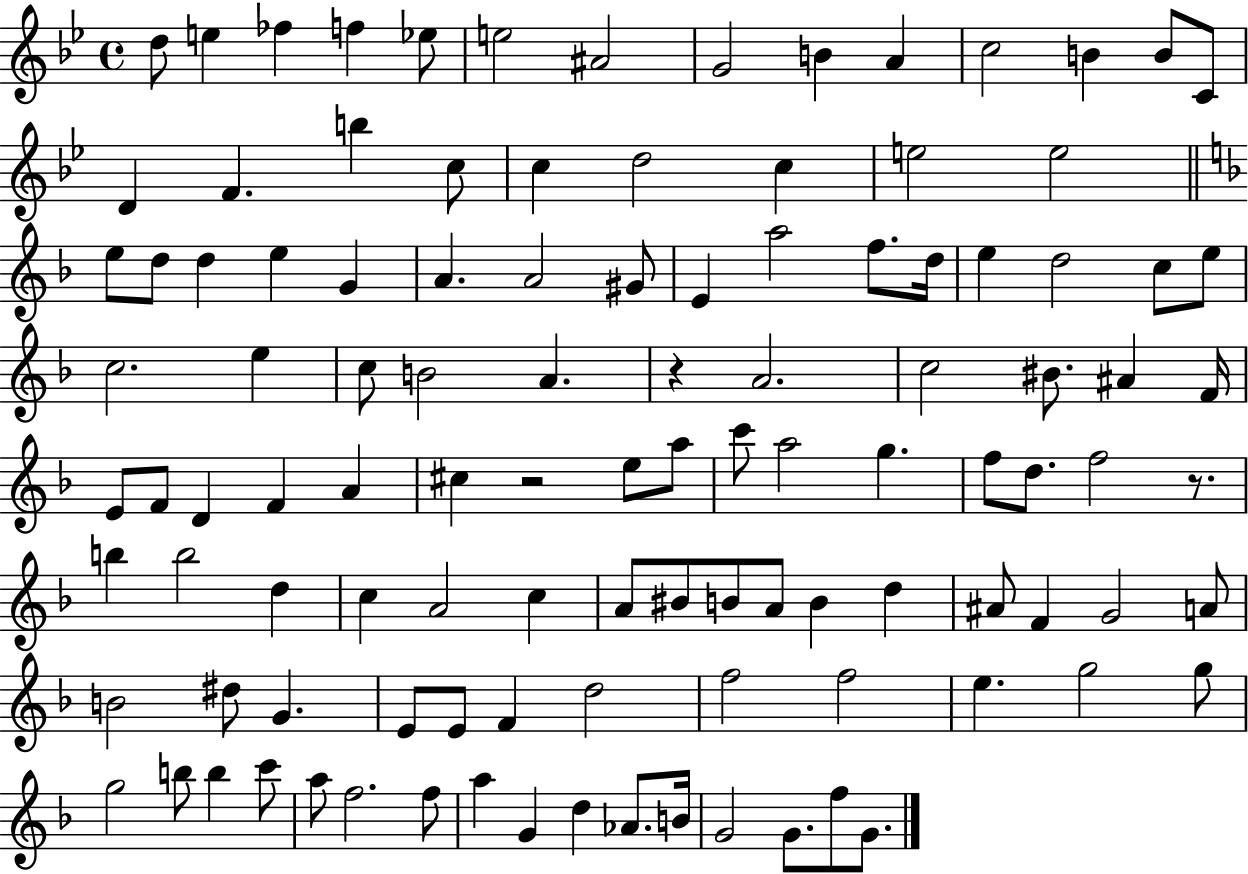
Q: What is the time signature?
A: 4/4